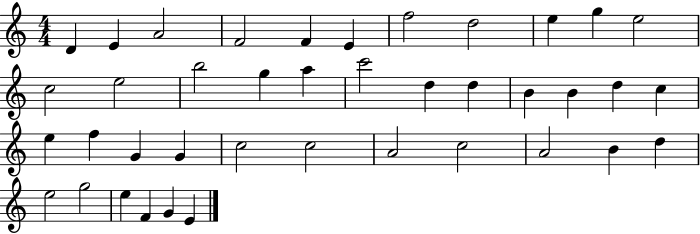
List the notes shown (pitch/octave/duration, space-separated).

D4/q E4/q A4/h F4/h F4/q E4/q F5/h D5/h E5/q G5/q E5/h C5/h E5/h B5/h G5/q A5/q C6/h D5/q D5/q B4/q B4/q D5/q C5/q E5/q F5/q G4/q G4/q C5/h C5/h A4/h C5/h A4/h B4/q D5/q E5/h G5/h E5/q F4/q G4/q E4/q